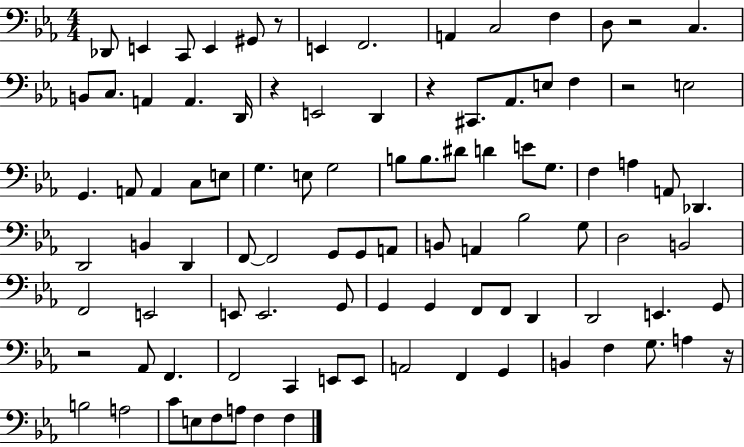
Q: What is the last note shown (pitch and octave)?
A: F3